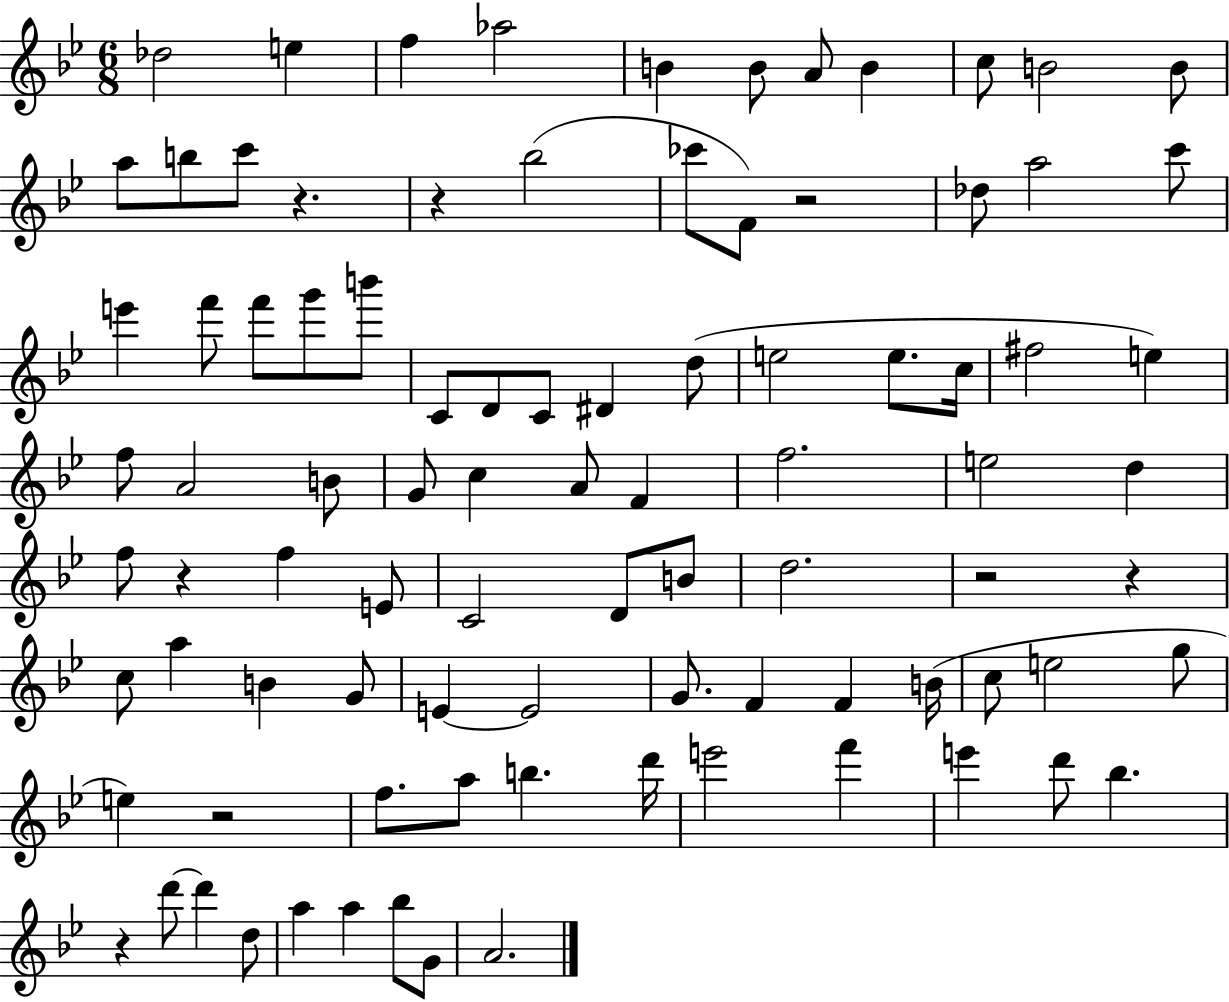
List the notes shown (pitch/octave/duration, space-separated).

Db5/h E5/q F5/q Ab5/h B4/q B4/e A4/e B4/q C5/e B4/h B4/e A5/e B5/e C6/e R/q. R/q Bb5/h Cb6/e F4/e R/h Db5/e A5/h C6/e E6/q F6/e F6/e G6/e B6/e C4/e D4/e C4/e D#4/q D5/e E5/h E5/e. C5/s F#5/h E5/q F5/e A4/h B4/e G4/e C5/q A4/e F4/q F5/h. E5/h D5/q F5/e R/q F5/q E4/e C4/h D4/e B4/e D5/h. R/h R/q C5/e A5/q B4/q G4/e E4/q E4/h G4/e. F4/q F4/q B4/s C5/e E5/h G5/e E5/q R/h F5/e. A5/e B5/q. D6/s E6/h F6/q E6/q D6/e Bb5/q. R/q D6/e D6/q D5/e A5/q A5/q Bb5/e G4/e A4/h.